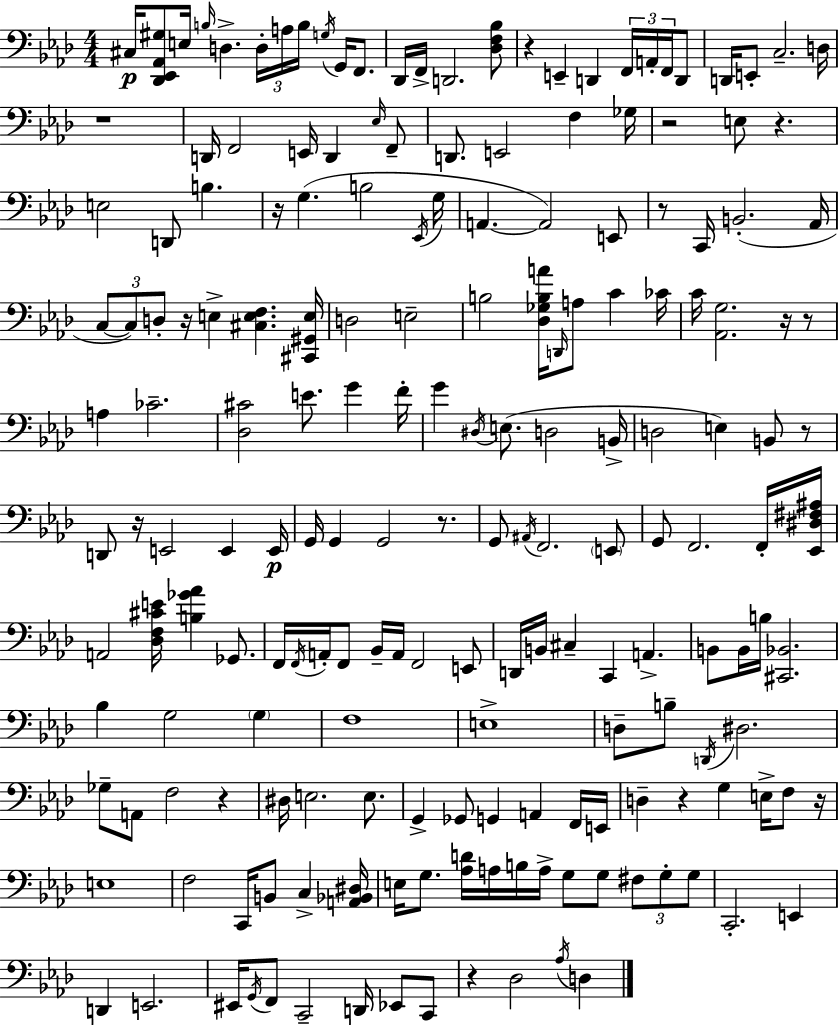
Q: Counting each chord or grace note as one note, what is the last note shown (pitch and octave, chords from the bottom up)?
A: D3